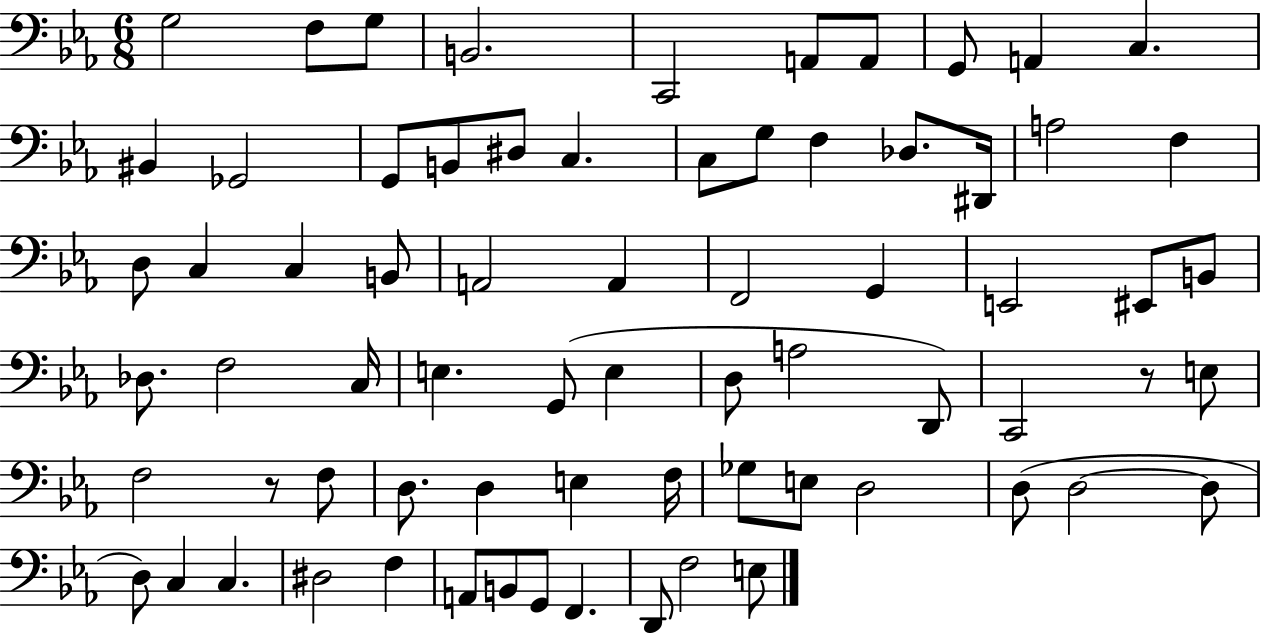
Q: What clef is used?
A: bass